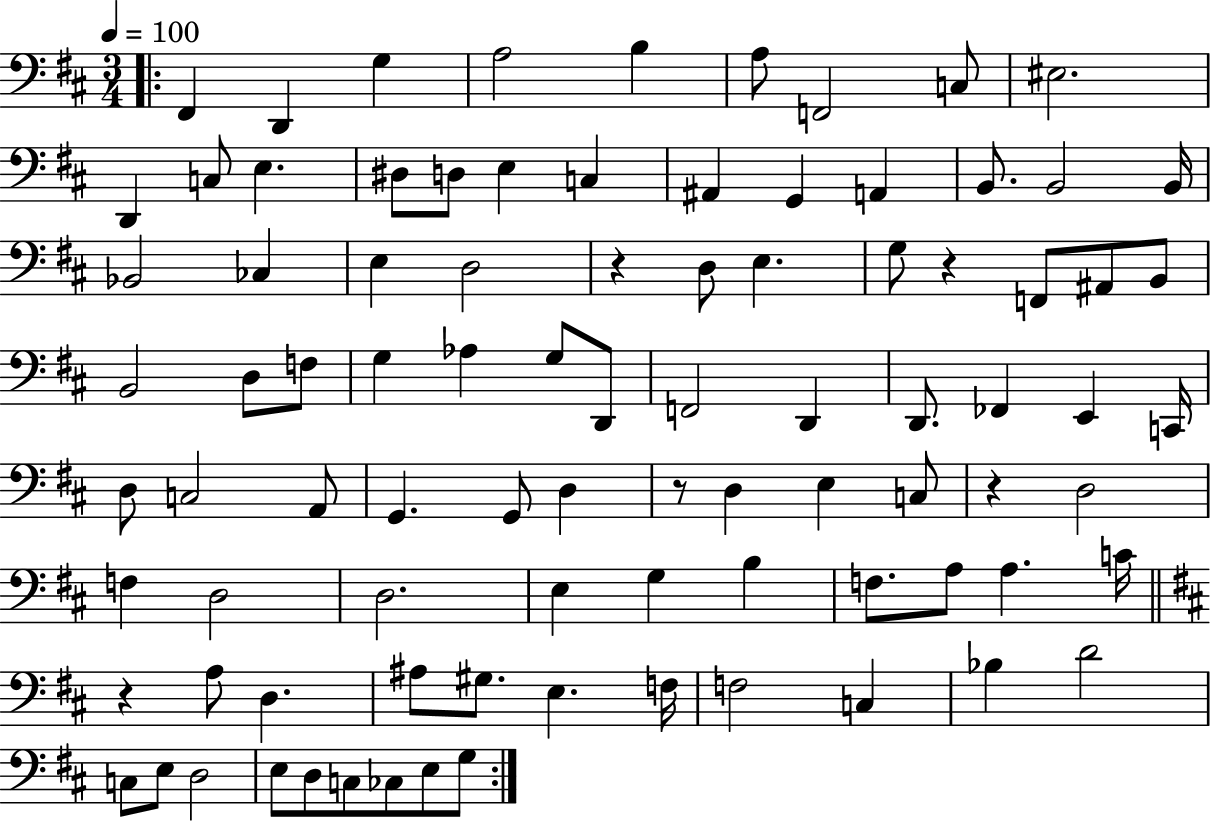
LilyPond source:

{
  \clef bass
  \numericTimeSignature
  \time 3/4
  \key d \major
  \tempo 4 = 100
  \repeat volta 2 { \bar ".|:" fis,4 d,4 g4 | a2 b4 | a8 f,2 c8 | eis2. | \break d,4 c8 e4. | dis8 d8 e4 c4 | ais,4 g,4 a,4 | b,8. b,2 b,16 | \break bes,2 ces4 | e4 d2 | r4 d8 e4. | g8 r4 f,8 ais,8 b,8 | \break b,2 d8 f8 | g4 aes4 g8 d,8 | f,2 d,4 | d,8. fes,4 e,4 c,16 | \break d8 c2 a,8 | g,4. g,8 d4 | r8 d4 e4 c8 | r4 d2 | \break f4 d2 | d2. | e4 g4 b4 | f8. a8 a4. c'16 | \break \bar "||" \break \key b \minor r4 a8 d4. | ais8 gis8. e4. f16 | f2 c4 | bes4 d'2 | \break c8 e8 d2 | e8 d8 c8 ces8 e8 g8 | }
}